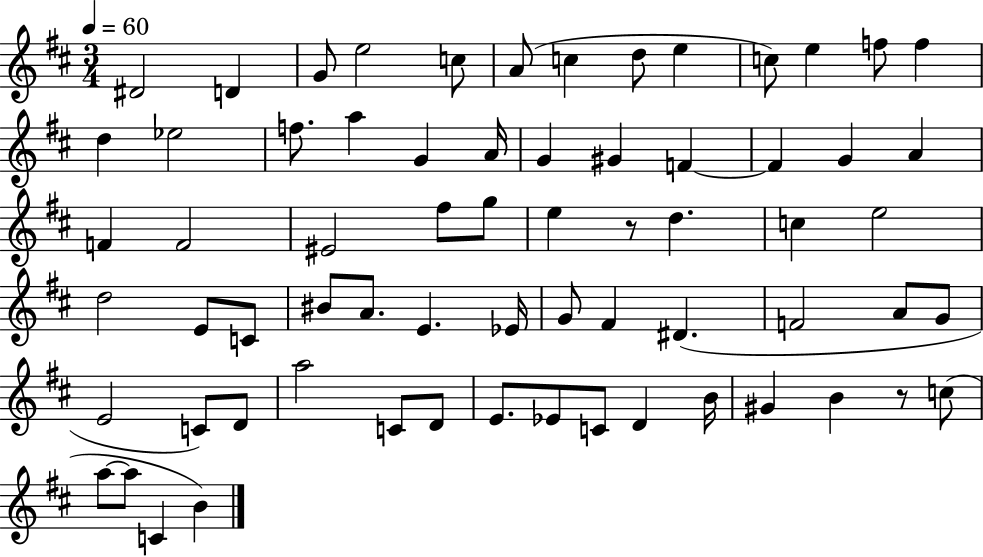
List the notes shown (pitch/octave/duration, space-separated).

D#4/h D4/q G4/e E5/h C5/e A4/e C5/q D5/e E5/q C5/e E5/q F5/e F5/q D5/q Eb5/h F5/e. A5/q G4/q A4/s G4/q G#4/q F4/q F4/q G4/q A4/q F4/q F4/h E#4/h F#5/e G5/e E5/q R/e D5/q. C5/q E5/h D5/h E4/e C4/e B#4/e A4/e. E4/q. Eb4/s G4/e F#4/q D#4/q. F4/h A4/e G4/e E4/h C4/e D4/e A5/h C4/e D4/e E4/e. Eb4/e C4/e D4/q B4/s G#4/q B4/q R/e C5/e A5/e A5/e C4/q B4/q